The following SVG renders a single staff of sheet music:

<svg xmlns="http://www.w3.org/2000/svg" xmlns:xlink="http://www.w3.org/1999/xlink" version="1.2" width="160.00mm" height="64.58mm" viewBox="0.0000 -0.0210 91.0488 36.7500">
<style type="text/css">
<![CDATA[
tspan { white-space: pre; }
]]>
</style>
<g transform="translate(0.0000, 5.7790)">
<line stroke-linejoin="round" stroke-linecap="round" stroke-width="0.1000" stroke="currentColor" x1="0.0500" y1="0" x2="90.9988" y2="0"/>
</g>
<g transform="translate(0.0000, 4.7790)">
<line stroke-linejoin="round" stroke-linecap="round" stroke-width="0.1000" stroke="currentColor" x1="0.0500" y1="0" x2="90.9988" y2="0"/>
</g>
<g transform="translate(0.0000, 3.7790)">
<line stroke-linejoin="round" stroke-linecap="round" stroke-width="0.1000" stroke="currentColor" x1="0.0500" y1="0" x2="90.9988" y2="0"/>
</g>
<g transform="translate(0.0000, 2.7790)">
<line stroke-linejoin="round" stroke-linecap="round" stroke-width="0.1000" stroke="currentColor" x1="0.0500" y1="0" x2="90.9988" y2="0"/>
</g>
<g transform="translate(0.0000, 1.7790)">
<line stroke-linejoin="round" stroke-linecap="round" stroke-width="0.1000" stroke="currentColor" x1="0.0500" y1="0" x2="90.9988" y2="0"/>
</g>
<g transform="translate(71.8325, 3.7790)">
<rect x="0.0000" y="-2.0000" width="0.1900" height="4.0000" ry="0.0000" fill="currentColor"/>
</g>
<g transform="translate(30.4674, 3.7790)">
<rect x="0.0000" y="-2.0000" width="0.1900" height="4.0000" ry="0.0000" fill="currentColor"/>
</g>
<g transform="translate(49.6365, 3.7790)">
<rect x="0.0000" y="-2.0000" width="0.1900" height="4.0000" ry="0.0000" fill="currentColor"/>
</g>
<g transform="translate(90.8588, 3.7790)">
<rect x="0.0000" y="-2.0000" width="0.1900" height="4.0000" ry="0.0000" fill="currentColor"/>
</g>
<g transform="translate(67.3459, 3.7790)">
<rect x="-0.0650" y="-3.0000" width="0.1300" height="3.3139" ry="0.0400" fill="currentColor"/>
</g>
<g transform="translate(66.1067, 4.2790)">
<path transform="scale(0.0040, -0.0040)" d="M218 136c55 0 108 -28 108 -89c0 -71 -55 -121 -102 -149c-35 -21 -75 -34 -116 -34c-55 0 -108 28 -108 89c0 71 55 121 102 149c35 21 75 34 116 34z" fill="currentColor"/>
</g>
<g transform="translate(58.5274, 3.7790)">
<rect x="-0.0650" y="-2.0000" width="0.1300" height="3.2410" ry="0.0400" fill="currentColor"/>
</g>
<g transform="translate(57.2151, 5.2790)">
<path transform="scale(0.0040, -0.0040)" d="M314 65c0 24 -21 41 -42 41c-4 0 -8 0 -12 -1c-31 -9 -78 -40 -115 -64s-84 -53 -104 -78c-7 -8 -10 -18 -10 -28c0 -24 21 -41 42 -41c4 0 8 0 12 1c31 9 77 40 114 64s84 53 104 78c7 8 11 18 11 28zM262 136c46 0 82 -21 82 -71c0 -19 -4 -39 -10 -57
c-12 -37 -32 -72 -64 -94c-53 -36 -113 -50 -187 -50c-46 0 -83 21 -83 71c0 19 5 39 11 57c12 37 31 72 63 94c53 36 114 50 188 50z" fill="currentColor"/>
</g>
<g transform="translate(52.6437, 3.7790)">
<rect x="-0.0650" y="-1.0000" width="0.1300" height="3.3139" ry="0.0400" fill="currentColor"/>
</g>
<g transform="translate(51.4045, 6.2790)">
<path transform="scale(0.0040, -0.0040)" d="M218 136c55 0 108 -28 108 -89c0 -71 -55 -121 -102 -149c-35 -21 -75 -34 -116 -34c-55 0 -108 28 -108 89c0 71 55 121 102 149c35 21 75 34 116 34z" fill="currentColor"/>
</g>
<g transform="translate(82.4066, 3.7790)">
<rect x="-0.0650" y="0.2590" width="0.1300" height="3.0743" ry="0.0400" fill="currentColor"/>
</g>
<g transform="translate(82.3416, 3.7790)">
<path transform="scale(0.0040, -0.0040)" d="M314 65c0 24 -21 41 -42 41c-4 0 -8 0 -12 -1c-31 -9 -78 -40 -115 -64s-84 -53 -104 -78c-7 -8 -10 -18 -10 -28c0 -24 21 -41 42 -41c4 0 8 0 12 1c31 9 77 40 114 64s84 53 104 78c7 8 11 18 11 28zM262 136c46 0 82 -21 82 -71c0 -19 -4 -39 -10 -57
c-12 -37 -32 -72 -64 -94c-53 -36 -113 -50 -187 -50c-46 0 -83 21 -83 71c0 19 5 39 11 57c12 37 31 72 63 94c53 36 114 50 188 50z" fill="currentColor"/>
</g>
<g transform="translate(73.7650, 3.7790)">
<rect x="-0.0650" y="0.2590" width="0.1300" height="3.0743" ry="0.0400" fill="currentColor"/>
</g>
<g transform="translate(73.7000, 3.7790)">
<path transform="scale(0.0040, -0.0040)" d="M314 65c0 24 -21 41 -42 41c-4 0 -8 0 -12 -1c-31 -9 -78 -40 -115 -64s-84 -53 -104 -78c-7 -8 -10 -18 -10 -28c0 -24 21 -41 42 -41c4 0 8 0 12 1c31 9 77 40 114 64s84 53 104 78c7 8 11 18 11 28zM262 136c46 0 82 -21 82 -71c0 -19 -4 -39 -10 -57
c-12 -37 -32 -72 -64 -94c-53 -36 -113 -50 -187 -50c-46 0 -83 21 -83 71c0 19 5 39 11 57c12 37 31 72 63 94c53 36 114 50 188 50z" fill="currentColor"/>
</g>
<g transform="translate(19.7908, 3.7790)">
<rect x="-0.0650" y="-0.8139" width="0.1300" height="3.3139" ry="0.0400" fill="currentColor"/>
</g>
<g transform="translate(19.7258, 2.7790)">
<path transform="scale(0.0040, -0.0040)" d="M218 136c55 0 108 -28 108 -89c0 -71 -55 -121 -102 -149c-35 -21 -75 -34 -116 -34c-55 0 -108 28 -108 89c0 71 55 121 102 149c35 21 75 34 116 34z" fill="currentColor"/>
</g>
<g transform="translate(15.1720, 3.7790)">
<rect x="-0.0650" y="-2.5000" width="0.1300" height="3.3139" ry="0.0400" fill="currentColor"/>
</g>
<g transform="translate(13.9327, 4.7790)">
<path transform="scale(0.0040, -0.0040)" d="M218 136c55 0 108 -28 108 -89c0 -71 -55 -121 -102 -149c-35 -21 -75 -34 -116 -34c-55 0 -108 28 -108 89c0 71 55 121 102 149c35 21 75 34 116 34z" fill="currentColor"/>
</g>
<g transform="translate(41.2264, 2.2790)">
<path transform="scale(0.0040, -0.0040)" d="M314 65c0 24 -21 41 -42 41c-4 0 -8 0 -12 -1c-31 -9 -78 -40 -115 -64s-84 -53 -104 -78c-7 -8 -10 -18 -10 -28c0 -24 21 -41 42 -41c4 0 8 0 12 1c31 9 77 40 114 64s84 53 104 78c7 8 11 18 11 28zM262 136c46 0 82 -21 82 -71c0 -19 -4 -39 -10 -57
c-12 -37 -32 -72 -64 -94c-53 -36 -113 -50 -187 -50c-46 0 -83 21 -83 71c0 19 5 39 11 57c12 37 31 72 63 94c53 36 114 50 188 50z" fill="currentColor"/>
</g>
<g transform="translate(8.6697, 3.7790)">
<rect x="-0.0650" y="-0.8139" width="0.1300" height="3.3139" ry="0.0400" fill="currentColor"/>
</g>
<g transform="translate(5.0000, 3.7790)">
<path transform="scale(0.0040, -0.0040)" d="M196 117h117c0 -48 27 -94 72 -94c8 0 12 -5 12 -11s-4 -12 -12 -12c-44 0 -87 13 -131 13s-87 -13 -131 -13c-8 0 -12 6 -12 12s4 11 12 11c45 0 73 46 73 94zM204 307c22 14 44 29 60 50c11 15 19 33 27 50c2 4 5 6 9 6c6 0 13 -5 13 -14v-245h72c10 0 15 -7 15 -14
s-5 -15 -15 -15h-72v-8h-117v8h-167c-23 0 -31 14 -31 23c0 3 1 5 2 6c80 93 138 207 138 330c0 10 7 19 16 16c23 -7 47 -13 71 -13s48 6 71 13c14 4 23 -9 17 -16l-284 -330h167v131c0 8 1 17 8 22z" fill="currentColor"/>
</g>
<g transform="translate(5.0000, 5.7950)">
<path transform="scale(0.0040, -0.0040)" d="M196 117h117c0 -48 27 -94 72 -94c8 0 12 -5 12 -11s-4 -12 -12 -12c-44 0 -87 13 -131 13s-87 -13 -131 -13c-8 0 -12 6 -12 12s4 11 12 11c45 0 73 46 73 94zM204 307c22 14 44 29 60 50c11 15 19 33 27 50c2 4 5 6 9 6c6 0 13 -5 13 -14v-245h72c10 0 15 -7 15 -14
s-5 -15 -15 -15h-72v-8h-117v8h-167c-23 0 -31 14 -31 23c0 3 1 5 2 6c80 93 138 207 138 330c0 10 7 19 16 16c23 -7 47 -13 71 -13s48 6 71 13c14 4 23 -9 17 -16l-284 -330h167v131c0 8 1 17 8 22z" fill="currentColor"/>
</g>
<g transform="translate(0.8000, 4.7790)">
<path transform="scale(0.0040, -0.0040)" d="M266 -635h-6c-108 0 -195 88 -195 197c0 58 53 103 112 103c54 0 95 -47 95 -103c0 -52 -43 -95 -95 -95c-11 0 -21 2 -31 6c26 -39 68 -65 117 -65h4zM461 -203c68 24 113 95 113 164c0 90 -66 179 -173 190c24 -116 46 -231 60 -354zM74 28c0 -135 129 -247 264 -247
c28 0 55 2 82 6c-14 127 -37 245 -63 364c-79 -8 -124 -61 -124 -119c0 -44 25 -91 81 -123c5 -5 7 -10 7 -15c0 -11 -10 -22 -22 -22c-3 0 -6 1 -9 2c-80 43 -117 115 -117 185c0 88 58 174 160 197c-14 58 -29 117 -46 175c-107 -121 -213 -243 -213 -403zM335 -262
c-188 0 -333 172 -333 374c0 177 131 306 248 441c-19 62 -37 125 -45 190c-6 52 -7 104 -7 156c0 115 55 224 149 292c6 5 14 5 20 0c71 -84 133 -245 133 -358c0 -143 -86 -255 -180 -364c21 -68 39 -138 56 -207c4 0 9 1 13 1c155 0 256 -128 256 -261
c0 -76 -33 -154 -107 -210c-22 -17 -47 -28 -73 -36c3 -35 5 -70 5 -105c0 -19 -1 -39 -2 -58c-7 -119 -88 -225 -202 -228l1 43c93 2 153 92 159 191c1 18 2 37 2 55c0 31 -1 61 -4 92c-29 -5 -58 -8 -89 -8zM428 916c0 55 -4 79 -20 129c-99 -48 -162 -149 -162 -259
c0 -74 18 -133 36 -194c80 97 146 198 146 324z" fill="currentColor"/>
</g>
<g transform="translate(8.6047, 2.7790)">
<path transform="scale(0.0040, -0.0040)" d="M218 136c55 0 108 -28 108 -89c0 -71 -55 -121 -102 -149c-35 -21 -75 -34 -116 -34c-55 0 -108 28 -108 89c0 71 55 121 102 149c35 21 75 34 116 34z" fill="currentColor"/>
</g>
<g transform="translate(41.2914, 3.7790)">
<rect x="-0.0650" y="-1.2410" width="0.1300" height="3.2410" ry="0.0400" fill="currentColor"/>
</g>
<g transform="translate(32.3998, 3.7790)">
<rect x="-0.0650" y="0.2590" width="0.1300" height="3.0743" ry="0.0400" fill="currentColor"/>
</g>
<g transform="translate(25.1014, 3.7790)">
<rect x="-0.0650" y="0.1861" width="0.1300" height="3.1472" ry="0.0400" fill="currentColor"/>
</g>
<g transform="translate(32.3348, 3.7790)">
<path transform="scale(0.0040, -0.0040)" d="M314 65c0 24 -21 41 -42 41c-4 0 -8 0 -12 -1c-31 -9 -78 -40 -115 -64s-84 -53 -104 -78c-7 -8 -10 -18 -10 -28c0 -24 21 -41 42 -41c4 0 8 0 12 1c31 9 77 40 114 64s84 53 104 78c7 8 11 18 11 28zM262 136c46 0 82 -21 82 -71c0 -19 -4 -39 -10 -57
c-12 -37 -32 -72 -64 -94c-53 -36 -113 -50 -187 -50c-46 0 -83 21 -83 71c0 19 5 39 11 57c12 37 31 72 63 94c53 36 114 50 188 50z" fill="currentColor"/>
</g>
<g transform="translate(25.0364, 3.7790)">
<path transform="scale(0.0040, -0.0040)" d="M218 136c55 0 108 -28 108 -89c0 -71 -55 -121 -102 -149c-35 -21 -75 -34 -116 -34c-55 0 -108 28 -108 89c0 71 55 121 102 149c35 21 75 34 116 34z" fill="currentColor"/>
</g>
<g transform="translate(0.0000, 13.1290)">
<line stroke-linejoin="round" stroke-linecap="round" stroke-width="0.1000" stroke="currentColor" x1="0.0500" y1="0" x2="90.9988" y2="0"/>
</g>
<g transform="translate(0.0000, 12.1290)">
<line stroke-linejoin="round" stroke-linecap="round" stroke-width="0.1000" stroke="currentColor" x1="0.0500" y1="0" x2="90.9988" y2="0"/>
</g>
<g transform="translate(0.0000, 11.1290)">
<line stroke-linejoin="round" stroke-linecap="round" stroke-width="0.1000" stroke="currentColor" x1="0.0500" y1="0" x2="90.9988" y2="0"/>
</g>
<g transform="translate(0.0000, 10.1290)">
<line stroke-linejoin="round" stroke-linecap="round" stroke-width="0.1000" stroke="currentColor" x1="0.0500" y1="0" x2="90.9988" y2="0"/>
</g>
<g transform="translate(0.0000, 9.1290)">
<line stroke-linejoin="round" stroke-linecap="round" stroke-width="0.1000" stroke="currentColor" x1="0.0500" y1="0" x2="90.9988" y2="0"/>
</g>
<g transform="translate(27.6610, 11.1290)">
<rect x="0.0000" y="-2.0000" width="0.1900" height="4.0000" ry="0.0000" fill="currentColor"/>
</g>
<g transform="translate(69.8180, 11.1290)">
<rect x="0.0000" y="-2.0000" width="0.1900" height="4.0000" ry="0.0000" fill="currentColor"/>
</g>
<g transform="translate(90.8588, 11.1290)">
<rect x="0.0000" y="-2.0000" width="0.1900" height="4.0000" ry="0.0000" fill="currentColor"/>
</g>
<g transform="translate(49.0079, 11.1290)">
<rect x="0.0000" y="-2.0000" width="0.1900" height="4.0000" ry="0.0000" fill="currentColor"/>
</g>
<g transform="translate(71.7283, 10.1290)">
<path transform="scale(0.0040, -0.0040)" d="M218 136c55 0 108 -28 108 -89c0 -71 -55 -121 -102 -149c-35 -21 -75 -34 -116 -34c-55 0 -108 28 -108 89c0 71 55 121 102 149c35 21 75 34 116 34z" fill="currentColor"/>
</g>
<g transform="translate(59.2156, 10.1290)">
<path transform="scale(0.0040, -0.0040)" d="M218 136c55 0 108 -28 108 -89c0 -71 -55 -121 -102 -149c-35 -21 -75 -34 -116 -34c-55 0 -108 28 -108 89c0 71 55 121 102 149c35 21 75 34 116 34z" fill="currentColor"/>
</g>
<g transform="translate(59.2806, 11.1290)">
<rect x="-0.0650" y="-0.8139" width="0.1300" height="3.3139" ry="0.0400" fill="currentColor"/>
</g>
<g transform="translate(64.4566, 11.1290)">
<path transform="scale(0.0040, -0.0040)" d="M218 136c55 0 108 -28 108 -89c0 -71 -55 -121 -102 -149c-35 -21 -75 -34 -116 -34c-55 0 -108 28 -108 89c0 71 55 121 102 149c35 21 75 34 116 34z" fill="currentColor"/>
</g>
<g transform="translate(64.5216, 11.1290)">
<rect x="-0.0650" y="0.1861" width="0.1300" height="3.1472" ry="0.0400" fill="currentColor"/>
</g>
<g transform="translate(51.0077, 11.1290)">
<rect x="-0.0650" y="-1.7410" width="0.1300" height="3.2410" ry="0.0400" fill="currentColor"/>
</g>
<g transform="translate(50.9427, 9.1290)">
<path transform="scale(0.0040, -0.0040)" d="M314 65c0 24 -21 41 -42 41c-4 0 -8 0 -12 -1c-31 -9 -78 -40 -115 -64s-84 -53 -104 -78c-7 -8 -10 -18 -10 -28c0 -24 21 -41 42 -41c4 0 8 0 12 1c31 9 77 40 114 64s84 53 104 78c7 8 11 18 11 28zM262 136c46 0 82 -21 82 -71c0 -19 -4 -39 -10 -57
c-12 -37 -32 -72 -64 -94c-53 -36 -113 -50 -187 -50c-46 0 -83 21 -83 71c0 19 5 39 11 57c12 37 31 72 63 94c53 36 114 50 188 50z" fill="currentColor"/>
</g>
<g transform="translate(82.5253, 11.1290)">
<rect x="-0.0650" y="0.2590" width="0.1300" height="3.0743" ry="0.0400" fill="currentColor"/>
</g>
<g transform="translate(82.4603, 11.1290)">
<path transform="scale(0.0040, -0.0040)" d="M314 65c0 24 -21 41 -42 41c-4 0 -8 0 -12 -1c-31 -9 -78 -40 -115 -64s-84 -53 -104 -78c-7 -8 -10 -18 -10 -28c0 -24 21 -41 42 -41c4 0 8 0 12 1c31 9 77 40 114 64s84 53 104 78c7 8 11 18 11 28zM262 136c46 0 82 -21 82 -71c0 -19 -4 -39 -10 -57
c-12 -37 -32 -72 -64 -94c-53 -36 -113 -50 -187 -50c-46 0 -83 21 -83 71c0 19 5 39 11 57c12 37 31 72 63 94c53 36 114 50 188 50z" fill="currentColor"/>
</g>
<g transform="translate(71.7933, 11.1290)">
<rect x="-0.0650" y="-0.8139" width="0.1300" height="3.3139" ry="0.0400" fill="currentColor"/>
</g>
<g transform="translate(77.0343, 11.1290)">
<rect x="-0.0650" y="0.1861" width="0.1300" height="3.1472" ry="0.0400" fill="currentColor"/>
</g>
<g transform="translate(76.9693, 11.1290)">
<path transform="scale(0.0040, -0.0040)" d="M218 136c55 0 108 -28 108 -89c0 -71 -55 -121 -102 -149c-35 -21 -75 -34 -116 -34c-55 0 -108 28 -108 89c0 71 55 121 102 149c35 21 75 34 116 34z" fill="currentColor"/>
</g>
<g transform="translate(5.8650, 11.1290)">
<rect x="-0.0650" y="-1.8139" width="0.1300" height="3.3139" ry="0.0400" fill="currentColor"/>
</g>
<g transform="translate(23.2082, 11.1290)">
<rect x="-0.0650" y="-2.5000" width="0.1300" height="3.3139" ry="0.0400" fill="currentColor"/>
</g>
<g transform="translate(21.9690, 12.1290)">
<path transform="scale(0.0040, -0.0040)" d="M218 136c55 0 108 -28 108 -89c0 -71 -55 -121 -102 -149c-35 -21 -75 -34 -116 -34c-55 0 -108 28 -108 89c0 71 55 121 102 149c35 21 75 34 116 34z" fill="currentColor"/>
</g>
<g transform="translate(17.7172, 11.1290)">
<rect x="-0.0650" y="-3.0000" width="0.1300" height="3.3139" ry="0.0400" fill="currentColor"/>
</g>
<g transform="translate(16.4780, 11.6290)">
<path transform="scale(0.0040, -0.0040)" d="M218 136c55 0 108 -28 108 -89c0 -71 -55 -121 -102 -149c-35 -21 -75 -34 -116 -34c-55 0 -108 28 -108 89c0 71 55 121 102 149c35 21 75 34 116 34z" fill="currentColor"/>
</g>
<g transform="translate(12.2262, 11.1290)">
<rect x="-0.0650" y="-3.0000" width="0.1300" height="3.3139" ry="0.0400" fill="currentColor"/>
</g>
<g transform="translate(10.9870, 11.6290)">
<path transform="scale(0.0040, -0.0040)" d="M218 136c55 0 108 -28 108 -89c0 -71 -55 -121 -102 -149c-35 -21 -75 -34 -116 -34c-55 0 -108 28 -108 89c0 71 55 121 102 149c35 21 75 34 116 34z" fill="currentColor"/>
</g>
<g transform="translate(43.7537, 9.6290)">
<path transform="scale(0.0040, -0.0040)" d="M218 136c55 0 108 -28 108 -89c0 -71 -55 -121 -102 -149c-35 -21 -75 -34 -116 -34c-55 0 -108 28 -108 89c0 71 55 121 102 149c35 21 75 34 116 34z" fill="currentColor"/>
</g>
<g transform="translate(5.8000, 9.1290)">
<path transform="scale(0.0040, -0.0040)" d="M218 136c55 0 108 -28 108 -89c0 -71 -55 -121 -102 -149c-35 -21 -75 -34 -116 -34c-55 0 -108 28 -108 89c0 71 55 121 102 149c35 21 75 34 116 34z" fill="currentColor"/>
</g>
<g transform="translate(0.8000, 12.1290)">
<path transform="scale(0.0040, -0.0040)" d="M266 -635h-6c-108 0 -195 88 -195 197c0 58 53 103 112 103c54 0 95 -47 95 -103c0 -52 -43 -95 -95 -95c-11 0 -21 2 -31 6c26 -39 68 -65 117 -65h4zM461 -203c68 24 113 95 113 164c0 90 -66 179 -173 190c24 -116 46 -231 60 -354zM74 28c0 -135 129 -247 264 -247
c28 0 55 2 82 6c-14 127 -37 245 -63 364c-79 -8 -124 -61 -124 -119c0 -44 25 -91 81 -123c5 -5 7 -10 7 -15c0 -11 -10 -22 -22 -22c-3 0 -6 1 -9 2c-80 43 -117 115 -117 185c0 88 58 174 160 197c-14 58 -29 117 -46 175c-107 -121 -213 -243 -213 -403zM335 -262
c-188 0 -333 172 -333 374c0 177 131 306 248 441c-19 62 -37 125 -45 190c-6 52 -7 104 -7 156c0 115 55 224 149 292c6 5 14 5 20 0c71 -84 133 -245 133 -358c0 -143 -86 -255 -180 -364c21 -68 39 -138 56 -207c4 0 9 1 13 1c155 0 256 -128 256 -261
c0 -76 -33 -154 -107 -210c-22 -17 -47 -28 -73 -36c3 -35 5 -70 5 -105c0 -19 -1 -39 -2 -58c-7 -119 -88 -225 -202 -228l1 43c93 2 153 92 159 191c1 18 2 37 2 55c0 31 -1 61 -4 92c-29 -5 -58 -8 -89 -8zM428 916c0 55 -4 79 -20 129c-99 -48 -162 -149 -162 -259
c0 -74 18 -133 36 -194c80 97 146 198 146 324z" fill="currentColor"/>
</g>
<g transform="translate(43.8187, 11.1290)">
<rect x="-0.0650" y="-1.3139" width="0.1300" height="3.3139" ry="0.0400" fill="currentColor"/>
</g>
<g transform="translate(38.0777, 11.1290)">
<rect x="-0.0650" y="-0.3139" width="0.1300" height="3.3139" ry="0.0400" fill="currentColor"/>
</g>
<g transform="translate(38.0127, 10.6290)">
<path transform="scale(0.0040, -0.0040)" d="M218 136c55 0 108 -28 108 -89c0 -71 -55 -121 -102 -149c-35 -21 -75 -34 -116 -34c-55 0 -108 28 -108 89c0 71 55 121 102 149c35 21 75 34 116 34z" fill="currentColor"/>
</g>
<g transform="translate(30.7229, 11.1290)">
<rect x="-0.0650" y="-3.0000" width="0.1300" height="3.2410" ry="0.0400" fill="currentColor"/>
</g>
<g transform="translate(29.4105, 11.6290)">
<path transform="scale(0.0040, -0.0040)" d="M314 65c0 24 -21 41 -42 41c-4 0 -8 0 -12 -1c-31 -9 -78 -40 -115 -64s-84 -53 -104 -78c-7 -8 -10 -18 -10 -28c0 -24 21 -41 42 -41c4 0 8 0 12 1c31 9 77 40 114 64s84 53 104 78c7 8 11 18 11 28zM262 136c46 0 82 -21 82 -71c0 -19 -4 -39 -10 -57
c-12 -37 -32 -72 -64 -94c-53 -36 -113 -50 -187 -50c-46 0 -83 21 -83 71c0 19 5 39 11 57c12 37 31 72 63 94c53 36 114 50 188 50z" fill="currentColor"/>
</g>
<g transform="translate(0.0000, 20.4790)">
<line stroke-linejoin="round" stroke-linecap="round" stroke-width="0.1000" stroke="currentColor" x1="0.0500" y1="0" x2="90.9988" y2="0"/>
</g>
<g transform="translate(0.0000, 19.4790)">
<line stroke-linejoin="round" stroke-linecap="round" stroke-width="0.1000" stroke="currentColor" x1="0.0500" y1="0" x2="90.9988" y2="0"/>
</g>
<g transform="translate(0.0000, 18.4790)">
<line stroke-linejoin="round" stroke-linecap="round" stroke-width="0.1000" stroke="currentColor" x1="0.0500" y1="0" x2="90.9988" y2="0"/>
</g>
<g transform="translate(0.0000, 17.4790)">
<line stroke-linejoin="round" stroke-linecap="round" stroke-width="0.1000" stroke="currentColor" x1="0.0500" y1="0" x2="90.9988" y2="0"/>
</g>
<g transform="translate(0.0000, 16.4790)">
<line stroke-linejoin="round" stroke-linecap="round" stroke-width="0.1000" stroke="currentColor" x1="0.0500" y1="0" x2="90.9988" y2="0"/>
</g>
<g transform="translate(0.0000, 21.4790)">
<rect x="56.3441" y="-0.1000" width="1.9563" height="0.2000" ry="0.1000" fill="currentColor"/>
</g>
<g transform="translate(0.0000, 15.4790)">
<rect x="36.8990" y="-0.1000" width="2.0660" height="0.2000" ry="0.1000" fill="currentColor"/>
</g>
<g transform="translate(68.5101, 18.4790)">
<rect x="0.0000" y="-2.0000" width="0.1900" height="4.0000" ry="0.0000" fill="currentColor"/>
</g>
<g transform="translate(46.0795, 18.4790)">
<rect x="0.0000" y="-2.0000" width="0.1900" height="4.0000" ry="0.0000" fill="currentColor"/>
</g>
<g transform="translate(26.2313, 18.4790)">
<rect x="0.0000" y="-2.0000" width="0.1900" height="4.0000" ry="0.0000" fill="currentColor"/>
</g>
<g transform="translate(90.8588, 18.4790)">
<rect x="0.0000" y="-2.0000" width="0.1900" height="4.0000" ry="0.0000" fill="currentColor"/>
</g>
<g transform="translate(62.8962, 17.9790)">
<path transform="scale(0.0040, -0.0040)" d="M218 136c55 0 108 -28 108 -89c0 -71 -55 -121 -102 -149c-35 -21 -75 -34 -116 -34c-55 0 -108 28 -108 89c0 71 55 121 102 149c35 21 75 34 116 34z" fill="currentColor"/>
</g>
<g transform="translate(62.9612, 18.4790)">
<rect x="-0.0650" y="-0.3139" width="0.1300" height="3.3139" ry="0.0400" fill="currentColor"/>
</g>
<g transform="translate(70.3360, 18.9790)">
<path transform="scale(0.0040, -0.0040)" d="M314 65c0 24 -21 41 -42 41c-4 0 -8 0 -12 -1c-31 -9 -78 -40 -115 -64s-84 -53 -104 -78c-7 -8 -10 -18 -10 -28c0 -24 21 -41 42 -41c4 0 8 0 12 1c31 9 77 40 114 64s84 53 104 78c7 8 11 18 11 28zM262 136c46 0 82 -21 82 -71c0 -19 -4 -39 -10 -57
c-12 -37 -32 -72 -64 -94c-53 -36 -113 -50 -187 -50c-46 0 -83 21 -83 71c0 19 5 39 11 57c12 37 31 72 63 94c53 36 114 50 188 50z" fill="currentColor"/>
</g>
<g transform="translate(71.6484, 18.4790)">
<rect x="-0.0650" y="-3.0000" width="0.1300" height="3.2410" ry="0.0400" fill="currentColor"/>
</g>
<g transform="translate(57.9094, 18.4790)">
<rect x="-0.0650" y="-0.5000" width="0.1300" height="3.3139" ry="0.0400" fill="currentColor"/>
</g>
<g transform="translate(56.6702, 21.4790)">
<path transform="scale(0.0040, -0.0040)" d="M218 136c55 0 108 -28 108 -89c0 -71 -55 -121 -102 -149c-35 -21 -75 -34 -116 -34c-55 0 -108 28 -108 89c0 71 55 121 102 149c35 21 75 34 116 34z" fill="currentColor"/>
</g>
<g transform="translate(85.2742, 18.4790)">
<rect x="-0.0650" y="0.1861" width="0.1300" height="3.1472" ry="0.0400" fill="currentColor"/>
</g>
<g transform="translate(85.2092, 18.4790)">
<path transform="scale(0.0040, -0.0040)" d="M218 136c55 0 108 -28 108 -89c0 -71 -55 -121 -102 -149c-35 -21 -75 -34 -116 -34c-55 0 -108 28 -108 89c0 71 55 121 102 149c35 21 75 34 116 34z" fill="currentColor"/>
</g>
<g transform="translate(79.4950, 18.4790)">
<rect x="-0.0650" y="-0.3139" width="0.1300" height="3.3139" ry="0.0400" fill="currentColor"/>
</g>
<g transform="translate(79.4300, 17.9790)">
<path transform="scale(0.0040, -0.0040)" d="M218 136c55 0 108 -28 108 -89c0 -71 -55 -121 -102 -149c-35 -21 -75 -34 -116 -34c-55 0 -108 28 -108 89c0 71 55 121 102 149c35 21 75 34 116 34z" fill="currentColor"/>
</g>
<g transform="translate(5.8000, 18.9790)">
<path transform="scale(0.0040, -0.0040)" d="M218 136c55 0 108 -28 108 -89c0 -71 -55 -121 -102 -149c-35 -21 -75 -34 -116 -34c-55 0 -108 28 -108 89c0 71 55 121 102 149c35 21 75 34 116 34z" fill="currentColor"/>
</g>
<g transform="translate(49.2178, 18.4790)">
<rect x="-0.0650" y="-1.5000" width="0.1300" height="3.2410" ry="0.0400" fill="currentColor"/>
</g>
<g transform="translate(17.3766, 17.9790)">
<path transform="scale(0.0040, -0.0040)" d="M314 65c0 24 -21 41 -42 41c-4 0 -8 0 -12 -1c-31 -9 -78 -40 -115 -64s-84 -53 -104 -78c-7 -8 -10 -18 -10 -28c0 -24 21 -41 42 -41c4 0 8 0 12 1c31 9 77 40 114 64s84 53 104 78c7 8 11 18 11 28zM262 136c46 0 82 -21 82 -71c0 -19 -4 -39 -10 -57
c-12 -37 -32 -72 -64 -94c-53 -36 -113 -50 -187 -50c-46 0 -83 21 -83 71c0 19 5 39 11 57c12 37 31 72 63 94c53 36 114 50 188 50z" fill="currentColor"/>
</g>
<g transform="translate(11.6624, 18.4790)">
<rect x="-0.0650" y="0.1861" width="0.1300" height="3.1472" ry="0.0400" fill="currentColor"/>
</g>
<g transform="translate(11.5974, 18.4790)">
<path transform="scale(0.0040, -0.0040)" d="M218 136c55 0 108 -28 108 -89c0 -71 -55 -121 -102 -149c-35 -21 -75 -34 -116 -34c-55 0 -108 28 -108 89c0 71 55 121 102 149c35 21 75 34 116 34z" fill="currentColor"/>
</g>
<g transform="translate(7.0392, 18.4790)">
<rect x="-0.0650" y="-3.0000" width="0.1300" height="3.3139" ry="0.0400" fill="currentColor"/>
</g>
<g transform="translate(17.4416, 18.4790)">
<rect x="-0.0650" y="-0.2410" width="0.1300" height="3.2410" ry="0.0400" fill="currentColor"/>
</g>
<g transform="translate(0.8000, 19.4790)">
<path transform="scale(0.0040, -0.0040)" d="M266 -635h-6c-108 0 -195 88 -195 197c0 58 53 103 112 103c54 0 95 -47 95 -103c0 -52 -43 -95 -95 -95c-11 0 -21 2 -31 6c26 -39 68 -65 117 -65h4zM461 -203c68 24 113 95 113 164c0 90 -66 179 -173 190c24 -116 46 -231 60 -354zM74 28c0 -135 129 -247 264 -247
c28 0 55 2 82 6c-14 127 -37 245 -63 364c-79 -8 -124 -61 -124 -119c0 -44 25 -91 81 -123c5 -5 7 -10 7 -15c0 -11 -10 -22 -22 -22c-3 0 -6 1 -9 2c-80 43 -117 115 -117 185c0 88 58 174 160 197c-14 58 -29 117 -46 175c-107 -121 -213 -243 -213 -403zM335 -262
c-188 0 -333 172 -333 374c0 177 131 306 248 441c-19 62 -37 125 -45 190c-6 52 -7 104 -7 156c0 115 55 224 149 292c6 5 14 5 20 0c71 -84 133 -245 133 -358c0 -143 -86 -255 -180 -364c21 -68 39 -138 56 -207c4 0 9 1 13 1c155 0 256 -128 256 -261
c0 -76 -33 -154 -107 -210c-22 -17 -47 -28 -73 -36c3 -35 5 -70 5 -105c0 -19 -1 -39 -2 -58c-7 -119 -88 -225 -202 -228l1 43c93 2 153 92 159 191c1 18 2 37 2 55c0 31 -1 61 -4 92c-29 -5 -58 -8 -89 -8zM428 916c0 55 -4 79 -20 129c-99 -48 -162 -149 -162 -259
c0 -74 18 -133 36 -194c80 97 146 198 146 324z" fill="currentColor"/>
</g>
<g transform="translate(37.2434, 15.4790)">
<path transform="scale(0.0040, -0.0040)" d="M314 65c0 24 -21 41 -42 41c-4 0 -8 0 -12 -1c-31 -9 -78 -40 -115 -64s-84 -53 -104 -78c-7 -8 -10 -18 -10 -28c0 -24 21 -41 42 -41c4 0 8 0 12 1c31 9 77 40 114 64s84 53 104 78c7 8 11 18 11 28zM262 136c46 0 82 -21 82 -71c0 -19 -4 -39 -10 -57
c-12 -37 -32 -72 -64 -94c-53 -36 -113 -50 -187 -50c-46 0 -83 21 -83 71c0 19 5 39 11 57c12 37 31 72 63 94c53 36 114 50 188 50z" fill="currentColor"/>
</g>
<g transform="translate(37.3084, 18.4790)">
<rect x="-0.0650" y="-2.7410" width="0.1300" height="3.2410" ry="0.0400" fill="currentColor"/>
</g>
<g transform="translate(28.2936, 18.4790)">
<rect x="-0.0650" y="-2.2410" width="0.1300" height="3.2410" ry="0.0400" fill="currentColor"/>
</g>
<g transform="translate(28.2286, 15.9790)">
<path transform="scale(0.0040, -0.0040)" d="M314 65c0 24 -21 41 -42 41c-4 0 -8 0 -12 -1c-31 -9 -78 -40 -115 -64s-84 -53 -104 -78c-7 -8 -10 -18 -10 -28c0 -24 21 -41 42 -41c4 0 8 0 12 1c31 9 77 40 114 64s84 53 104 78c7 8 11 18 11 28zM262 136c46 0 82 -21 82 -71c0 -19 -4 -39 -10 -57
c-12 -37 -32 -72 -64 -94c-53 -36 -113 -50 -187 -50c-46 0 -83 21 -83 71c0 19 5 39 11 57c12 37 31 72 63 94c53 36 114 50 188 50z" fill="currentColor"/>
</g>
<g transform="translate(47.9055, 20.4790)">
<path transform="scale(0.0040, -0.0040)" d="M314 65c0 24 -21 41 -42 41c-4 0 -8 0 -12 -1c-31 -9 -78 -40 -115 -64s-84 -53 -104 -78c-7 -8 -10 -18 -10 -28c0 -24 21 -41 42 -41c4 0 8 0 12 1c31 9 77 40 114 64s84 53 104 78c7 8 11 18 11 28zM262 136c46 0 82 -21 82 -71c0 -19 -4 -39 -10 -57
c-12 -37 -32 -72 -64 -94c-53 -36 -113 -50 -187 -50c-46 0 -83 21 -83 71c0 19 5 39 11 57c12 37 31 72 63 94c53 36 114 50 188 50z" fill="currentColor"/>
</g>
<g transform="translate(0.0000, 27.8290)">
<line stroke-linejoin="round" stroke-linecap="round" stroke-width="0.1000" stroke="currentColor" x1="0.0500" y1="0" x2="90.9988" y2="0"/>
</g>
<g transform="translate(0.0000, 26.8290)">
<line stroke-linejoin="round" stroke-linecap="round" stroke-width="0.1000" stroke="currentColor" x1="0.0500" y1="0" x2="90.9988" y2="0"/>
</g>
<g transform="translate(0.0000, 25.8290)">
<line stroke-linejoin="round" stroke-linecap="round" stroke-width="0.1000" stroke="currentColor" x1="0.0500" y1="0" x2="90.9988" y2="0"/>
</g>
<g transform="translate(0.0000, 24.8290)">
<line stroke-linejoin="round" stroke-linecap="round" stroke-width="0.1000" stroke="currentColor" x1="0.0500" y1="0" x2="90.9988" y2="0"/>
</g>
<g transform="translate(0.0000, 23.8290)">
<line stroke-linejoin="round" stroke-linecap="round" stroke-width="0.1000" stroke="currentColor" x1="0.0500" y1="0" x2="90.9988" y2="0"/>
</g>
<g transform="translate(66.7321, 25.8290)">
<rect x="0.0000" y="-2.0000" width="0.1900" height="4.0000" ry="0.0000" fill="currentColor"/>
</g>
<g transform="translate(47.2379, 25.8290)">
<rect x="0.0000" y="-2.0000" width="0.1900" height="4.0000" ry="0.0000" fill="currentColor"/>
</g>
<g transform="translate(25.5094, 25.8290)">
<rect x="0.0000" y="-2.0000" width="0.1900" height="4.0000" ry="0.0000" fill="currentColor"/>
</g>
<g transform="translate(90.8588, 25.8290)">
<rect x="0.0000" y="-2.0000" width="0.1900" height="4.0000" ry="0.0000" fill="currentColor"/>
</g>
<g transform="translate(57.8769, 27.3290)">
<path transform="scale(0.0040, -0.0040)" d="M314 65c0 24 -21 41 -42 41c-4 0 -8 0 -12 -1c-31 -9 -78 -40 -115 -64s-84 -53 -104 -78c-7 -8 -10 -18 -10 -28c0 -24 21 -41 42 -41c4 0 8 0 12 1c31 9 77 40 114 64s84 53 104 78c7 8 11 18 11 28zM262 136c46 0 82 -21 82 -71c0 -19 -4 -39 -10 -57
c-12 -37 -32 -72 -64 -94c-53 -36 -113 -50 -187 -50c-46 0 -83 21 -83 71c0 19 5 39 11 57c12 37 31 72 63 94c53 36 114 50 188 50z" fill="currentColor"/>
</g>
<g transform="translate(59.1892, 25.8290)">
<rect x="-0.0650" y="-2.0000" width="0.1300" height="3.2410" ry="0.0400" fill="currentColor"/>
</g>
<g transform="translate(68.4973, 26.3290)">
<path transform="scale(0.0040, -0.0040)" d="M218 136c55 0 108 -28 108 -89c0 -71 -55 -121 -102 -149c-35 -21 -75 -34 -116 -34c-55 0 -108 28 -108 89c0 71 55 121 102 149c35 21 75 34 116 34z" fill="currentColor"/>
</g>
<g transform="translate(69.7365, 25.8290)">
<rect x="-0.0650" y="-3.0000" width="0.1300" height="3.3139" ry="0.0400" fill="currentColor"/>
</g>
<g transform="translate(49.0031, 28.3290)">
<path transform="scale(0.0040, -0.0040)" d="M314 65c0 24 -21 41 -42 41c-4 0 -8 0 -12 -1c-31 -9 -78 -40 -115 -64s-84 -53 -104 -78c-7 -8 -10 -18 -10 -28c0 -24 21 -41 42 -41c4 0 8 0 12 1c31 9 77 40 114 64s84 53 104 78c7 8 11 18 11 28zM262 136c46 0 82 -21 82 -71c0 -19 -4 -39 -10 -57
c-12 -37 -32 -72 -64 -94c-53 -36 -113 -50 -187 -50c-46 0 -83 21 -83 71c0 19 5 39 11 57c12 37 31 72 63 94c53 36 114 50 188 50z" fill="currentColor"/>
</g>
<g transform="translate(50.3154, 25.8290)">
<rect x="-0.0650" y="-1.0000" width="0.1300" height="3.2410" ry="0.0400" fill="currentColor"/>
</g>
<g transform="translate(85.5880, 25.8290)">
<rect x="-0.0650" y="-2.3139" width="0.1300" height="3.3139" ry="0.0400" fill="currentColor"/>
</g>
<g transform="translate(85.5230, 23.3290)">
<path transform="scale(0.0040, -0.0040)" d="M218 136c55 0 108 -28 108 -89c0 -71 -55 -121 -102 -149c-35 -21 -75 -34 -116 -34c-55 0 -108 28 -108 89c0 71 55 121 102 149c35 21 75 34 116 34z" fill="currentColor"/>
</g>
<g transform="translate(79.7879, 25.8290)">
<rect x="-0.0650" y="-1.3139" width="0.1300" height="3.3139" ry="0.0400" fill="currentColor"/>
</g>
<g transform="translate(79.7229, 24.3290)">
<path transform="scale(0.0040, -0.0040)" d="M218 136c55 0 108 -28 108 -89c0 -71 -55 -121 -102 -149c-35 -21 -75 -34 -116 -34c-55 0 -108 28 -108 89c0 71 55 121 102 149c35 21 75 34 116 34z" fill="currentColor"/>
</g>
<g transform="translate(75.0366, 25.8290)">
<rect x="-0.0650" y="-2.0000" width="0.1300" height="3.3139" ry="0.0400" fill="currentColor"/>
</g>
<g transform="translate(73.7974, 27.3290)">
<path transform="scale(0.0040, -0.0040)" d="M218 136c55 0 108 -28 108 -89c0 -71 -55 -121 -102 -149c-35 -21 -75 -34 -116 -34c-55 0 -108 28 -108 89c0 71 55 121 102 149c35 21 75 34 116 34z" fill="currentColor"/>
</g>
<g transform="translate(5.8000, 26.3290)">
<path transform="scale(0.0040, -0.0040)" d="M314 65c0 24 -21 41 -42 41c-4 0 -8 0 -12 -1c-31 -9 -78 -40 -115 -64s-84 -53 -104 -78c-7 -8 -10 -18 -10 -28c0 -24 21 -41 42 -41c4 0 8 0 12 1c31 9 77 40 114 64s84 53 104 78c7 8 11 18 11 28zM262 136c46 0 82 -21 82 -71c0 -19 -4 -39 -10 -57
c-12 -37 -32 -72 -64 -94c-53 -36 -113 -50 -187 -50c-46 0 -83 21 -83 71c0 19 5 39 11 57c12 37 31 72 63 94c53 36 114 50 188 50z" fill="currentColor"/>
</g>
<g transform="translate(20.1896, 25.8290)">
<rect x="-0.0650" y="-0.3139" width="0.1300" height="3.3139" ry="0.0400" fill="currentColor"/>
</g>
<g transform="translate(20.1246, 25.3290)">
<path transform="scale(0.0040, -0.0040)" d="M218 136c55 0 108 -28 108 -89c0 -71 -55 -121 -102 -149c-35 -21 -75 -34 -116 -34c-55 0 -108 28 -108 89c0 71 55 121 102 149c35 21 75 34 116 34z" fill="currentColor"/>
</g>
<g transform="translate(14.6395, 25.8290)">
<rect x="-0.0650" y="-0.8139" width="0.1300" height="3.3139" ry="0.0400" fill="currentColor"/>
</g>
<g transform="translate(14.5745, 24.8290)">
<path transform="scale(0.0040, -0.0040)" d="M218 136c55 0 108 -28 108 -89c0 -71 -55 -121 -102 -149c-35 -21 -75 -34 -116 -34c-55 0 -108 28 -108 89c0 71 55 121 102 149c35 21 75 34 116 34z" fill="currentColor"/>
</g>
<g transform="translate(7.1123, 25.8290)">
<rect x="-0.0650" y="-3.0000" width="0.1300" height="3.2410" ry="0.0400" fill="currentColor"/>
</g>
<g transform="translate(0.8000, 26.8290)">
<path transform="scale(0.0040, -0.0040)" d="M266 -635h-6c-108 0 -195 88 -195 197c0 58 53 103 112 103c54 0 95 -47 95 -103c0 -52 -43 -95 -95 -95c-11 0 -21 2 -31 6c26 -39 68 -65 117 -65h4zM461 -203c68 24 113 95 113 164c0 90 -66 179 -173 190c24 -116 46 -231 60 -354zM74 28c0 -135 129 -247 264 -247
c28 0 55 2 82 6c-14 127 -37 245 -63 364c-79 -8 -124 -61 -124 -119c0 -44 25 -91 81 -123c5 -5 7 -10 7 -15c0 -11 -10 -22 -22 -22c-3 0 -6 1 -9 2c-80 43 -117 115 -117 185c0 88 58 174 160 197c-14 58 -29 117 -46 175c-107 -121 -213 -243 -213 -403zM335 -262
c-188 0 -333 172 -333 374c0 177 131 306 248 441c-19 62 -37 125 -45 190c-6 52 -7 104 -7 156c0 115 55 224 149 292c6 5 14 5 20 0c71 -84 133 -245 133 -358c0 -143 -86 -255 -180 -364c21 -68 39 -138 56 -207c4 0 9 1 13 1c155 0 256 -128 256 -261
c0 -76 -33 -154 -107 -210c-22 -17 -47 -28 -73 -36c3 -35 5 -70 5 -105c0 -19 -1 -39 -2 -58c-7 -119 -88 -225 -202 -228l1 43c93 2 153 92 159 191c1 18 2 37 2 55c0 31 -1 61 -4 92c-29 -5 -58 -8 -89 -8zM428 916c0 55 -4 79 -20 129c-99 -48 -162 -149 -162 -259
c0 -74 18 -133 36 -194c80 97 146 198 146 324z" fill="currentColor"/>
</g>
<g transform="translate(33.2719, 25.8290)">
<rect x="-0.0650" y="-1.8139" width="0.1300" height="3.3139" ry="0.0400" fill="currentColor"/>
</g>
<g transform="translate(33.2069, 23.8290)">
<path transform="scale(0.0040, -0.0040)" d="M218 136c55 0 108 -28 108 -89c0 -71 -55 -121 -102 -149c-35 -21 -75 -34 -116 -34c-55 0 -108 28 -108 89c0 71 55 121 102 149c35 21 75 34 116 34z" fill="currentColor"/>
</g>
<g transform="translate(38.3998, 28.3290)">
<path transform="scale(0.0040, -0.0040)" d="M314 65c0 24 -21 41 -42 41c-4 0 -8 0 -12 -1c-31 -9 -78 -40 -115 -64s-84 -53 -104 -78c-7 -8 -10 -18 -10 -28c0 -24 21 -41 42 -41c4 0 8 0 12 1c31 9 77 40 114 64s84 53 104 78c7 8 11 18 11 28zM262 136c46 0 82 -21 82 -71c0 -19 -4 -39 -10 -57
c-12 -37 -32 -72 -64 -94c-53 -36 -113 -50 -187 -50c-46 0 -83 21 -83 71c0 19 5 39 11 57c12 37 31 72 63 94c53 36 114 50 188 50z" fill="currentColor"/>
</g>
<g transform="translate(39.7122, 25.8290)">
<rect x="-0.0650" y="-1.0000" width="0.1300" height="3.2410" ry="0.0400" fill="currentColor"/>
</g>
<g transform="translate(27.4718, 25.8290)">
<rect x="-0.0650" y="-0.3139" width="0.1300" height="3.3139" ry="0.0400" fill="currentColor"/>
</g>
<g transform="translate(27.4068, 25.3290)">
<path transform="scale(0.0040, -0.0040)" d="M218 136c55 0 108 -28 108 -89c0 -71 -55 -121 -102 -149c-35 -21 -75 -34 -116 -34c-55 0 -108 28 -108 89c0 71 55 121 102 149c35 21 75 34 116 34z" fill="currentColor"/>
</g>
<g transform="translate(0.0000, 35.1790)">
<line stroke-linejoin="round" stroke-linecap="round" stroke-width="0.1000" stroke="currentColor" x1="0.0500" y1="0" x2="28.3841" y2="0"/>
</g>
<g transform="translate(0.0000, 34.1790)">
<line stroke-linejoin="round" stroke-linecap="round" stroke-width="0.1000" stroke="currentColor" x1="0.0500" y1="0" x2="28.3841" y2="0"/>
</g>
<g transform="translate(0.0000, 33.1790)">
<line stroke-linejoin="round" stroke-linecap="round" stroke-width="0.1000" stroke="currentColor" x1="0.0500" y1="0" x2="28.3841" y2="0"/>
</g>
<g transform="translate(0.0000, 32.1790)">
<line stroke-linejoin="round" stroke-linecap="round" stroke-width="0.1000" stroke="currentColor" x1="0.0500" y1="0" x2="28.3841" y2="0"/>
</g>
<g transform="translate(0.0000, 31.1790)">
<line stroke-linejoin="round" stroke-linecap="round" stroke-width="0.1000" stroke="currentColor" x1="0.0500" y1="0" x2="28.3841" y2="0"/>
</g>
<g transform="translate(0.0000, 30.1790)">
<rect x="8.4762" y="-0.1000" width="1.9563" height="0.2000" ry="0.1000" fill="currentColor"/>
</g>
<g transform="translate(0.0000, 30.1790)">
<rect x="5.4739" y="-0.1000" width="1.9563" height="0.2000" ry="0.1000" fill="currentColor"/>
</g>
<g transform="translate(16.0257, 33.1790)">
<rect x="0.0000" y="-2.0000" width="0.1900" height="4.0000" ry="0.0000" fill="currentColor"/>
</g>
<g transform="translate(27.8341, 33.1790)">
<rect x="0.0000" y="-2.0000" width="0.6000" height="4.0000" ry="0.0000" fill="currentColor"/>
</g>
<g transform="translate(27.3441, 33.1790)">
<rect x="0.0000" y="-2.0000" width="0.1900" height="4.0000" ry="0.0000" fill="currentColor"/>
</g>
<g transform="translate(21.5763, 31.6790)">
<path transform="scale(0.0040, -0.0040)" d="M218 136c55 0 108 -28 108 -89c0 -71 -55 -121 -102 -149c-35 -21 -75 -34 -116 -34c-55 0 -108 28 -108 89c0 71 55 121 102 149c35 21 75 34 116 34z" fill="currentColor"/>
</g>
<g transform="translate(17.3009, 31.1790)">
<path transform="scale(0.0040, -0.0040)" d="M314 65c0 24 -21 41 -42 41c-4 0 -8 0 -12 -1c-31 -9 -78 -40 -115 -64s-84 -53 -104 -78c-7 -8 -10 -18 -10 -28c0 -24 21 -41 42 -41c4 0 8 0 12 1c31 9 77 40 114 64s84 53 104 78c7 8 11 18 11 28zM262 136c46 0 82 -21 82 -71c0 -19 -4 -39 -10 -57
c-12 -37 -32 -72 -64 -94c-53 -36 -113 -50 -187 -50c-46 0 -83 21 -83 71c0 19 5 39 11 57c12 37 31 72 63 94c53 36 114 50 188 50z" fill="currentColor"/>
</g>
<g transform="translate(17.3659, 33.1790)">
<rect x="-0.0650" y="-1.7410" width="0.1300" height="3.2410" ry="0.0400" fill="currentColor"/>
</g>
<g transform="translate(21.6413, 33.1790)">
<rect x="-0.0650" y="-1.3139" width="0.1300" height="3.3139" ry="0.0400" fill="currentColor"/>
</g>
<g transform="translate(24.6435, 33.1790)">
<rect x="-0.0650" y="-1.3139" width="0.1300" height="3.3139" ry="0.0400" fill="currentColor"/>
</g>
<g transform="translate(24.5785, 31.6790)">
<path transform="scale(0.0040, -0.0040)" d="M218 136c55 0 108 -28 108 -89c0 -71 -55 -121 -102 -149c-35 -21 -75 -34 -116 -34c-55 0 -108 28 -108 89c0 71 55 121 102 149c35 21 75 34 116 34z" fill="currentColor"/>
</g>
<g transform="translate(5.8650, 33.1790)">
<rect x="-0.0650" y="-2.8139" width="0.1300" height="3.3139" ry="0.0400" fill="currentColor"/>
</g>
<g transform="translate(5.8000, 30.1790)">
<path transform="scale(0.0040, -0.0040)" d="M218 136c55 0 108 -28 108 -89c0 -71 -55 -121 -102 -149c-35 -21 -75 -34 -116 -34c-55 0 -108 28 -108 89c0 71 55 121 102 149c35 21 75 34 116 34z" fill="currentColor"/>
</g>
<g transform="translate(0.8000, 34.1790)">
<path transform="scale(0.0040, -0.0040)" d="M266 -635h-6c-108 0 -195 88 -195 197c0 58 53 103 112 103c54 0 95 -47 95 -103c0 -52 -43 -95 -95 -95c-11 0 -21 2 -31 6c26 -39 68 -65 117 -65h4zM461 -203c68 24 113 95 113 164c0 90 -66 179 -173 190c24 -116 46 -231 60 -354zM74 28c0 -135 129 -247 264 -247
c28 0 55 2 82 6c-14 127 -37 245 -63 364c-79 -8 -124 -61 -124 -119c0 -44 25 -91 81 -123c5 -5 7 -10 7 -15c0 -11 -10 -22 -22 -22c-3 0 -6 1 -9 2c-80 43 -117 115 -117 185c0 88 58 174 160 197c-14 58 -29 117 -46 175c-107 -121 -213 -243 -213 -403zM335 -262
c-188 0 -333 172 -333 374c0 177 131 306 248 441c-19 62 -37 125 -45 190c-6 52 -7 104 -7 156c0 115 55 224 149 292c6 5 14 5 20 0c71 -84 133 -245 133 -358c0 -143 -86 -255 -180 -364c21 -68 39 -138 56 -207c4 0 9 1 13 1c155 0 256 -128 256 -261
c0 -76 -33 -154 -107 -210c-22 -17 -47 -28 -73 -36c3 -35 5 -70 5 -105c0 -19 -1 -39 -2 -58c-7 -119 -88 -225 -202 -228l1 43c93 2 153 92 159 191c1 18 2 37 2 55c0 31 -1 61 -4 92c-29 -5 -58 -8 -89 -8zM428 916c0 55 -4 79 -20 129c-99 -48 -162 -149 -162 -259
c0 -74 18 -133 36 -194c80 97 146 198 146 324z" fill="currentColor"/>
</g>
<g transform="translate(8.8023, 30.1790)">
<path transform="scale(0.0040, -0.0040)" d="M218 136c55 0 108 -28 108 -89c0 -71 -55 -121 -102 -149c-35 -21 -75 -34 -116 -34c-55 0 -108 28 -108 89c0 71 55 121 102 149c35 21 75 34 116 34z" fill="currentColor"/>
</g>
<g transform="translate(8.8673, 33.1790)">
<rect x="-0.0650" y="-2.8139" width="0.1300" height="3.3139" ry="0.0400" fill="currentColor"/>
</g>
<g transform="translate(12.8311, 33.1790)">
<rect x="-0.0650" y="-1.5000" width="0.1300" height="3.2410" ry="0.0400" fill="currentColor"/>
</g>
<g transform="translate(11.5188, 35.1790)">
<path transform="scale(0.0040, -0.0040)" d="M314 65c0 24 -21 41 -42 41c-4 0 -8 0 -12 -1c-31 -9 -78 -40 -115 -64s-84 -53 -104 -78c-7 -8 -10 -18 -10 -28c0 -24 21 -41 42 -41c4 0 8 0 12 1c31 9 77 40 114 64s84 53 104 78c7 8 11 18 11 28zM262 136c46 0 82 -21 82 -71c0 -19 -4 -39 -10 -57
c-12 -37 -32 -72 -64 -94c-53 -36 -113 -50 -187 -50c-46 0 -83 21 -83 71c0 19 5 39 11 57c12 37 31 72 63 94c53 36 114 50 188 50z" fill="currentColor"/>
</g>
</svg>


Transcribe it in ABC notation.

X:1
T:
M:4/4
L:1/8
K:C
d2 G2 d2 B2 | B4 e4 | D2 F4 A2 | B4 B4 |
f2 A2 A2 G2 | A4 c2 e2 | f4 d2 B2 | d2 B2 B4 |
A2 B2 c4 | g4 a4 | E4 C2 c2 | A4 c2 B2 |
A4 d2 c2 | c2 f2 D4 | D4 F4 | A2 F2 e2 g2 |
a2 a2 E4 | f4 e2 e2 |]